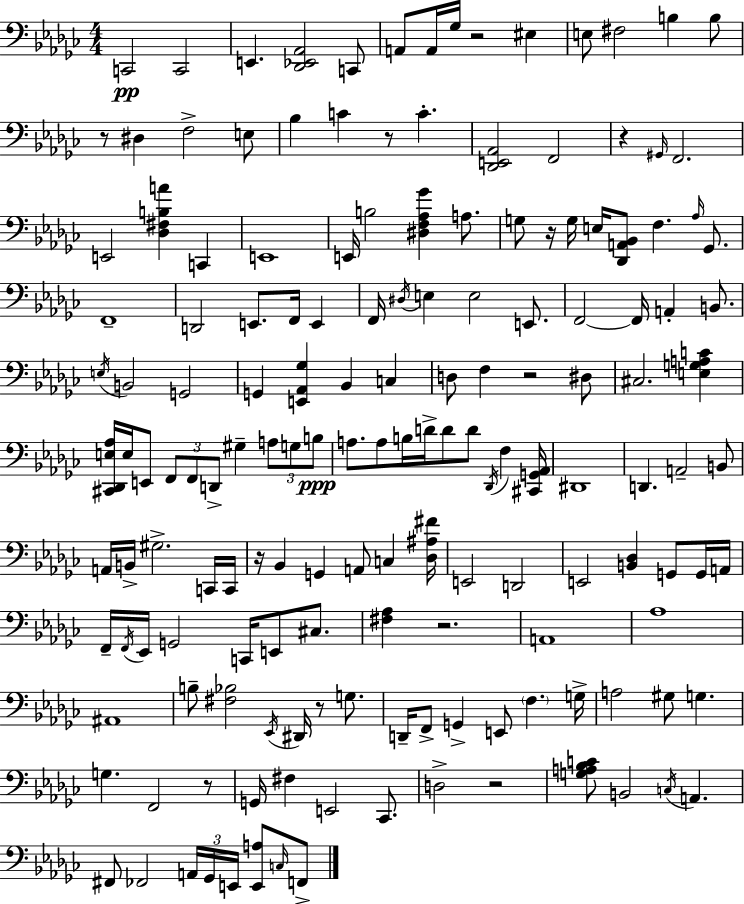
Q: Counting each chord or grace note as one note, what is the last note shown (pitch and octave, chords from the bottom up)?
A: F2